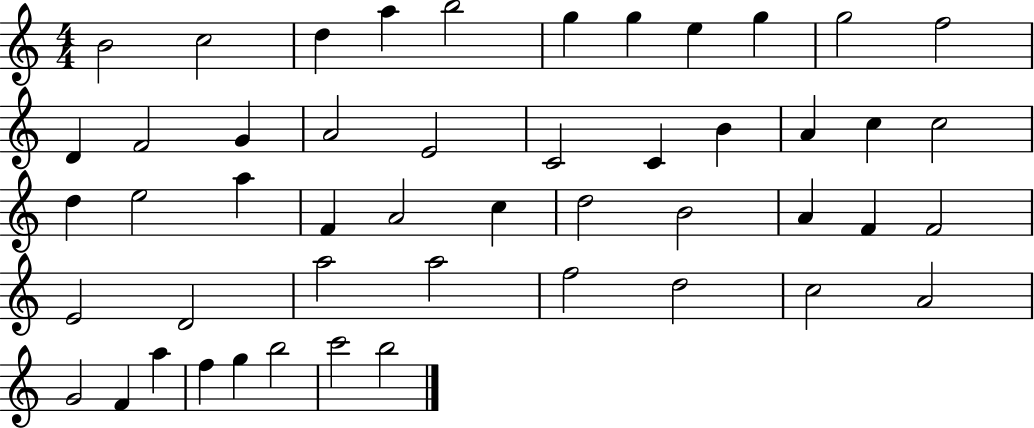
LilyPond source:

{
  \clef treble
  \numericTimeSignature
  \time 4/4
  \key c \major
  b'2 c''2 | d''4 a''4 b''2 | g''4 g''4 e''4 g''4 | g''2 f''2 | \break d'4 f'2 g'4 | a'2 e'2 | c'2 c'4 b'4 | a'4 c''4 c''2 | \break d''4 e''2 a''4 | f'4 a'2 c''4 | d''2 b'2 | a'4 f'4 f'2 | \break e'2 d'2 | a''2 a''2 | f''2 d''2 | c''2 a'2 | \break g'2 f'4 a''4 | f''4 g''4 b''2 | c'''2 b''2 | \bar "|."
}